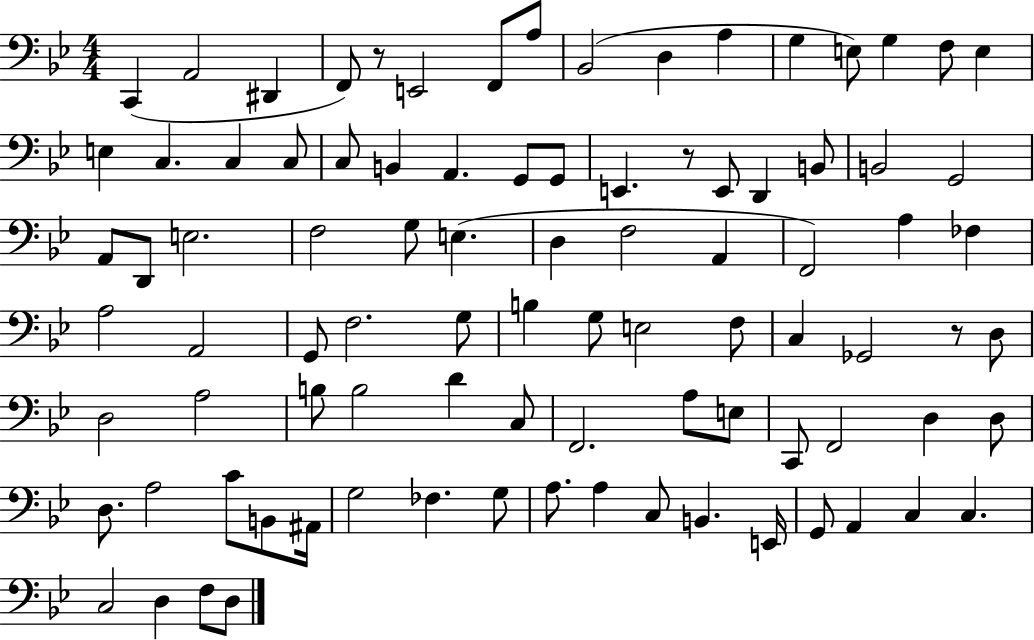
{
  \clef bass
  \numericTimeSignature
  \time 4/4
  \key bes \major
  c,4( a,2 dis,4 | f,8) r8 e,2 f,8 a8 | bes,2( d4 a4 | g4 e8) g4 f8 e4 | \break e4 c4. c4 c8 | c8 b,4 a,4. g,8 g,8 | e,4. r8 e,8 d,4 b,8 | b,2 g,2 | \break a,8 d,8 e2. | f2 g8 e4.( | d4 f2 a,4 | f,2) a4 fes4 | \break a2 a,2 | g,8 f2. g8 | b4 g8 e2 f8 | c4 ges,2 r8 d8 | \break d2 a2 | b8 b2 d'4 c8 | f,2. a8 e8 | c,8 f,2 d4 d8 | \break d8. a2 c'8 b,8 ais,16 | g2 fes4. g8 | a8. a4 c8 b,4. e,16 | g,8 a,4 c4 c4. | \break c2 d4 f8 d8 | \bar "|."
}